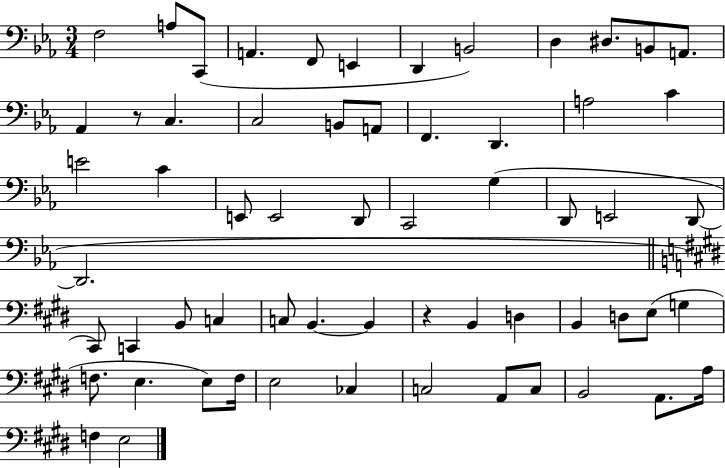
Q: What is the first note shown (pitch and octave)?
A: F3